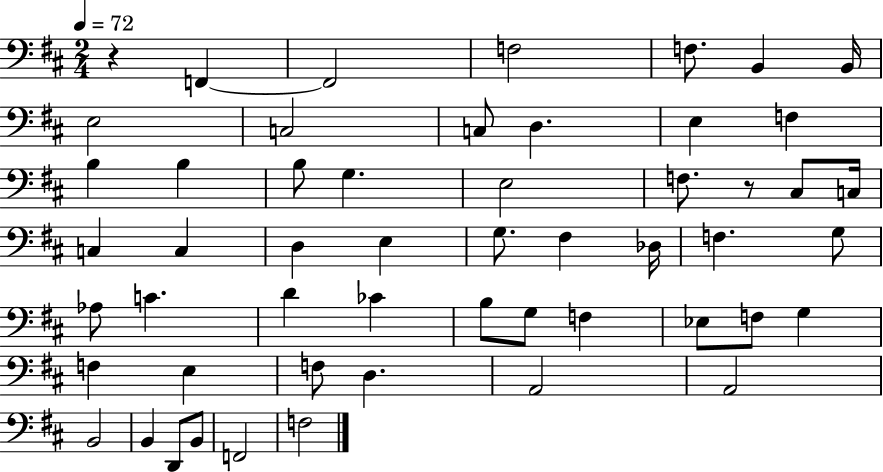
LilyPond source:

{
  \clef bass
  \numericTimeSignature
  \time 2/4
  \key d \major
  \tempo 4 = 72
  r4 f,4~ | f,2 | f2 | f8. b,4 b,16 | \break e2 | c2 | c8 d4. | e4 f4 | \break b4 b4 | b8 g4. | e2 | f8. r8 cis8 c16 | \break c4 c4 | d4 e4 | g8. fis4 des16 | f4. g8 | \break aes8 c'4. | d'4 ces'4 | b8 g8 f4 | ees8 f8 g4 | \break f4 e4 | f8 d4. | a,2 | a,2 | \break b,2 | b,4 d,8 b,8 | f,2 | f2 | \break \bar "|."
}